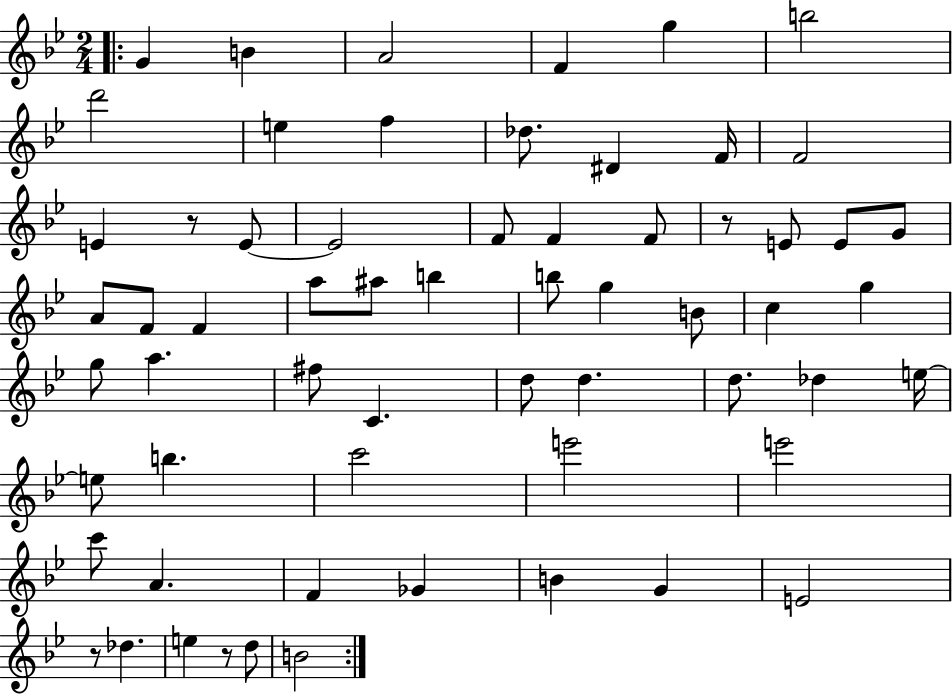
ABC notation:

X:1
T:
M:2/4
L:1/8
K:Bb
|: G2 =B2 | A4 | F2 g2 | =b4 |
d'4 | =e2 f2 | _d3/2 ^D2 F/2 | F4 |
=E2 z =E- | =E4 | F F2 F | z =E =E G |
A F F2 | a ^a =b2 | =b g2 =B | c2 g2 |
g a3 | ^f C3 | d d3 | d3/2 _d2 =e/2- |
=e =b3 | c'4 | =e'4 | =e'4 |
c' A3 | F2 _G2 | =B2 G2 | =E4 |
z _d3 | =e2 z d | =B4 :|